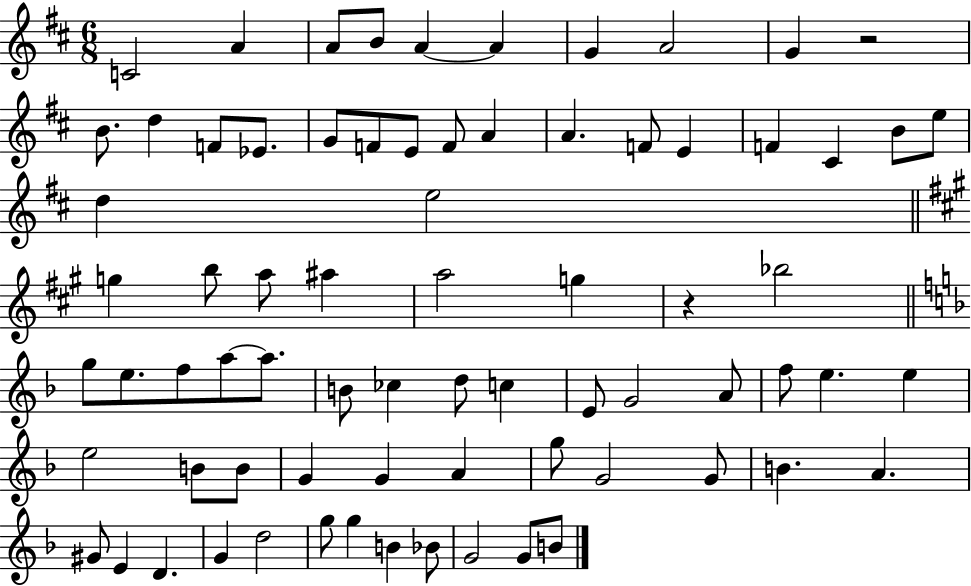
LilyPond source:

{
  \clef treble
  \numericTimeSignature
  \time 6/8
  \key d \major
  c'2 a'4 | a'8 b'8 a'4~ a'4 | g'4 a'2 | g'4 r2 | \break b'8. d''4 f'8 ees'8. | g'8 f'8 e'8 f'8 a'4 | a'4. f'8 e'4 | f'4 cis'4 b'8 e''8 | \break d''4 e''2 | \bar "||" \break \key a \major g''4 b''8 a''8 ais''4 | a''2 g''4 | r4 bes''2 | \bar "||" \break \key d \minor g''8 e''8. f''8 a''8~ a''8. | b'8 ces''4 d''8 c''4 | e'8 g'2 a'8 | f''8 e''4. e''4 | \break e''2 b'8 b'8 | g'4 g'4 a'4 | g''8 g'2 g'8 | b'4. a'4. | \break gis'8 e'4 d'4. | g'4 d''2 | g''8 g''4 b'4 bes'8 | g'2 g'8 b'8 | \break \bar "|."
}